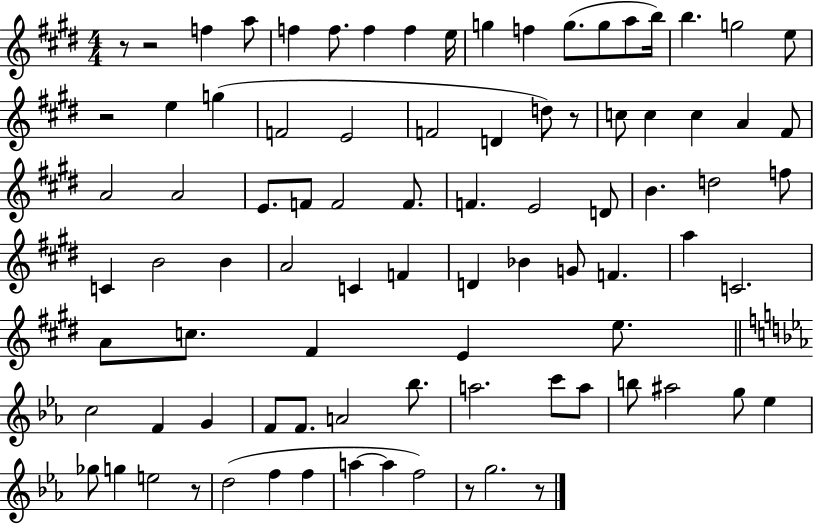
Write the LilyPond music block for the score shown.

{
  \clef treble
  \numericTimeSignature
  \time 4/4
  \key e \major
  r8 r2 f''4 a''8 | f''4 f''8. f''4 f''4 e''16 | g''4 f''4 g''8.( g''8 a''8 b''16) | b''4. g''2 e''8 | \break r2 e''4 g''4( | f'2 e'2 | f'2 d'4 d''8) r8 | c''8 c''4 c''4 a'4 fis'8 | \break a'2 a'2 | e'8. f'8 f'2 f'8. | f'4. e'2 d'8 | b'4. d''2 f''8 | \break c'4 b'2 b'4 | a'2 c'4 f'4 | d'4 bes'4 g'8 f'4. | a''4 c'2. | \break a'8 c''8. fis'4 e'4 e''8. | \bar "||" \break \key c \minor c''2 f'4 g'4 | f'8 f'8. a'2 bes''8. | a''2. c'''8 a''8 | b''8 ais''2 g''8 ees''4 | \break ges''8 g''4 e''2 r8 | d''2( f''4 f''4 | a''4~ a''4 f''2) | r8 g''2. r8 | \break \bar "|."
}